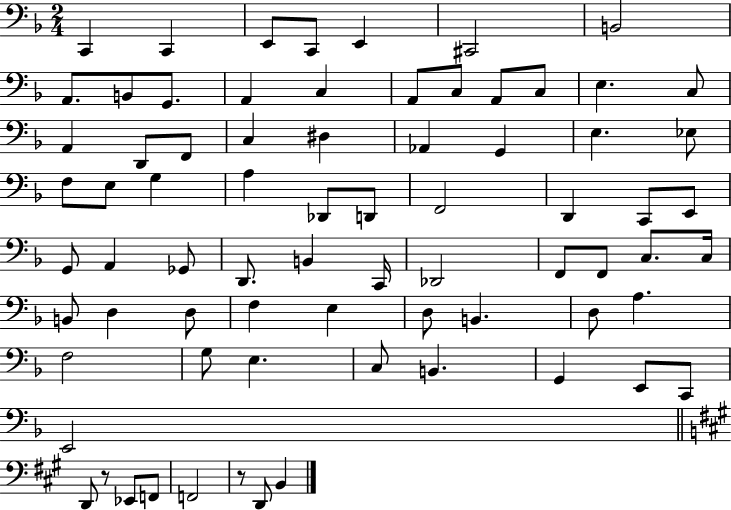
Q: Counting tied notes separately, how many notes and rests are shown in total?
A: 74